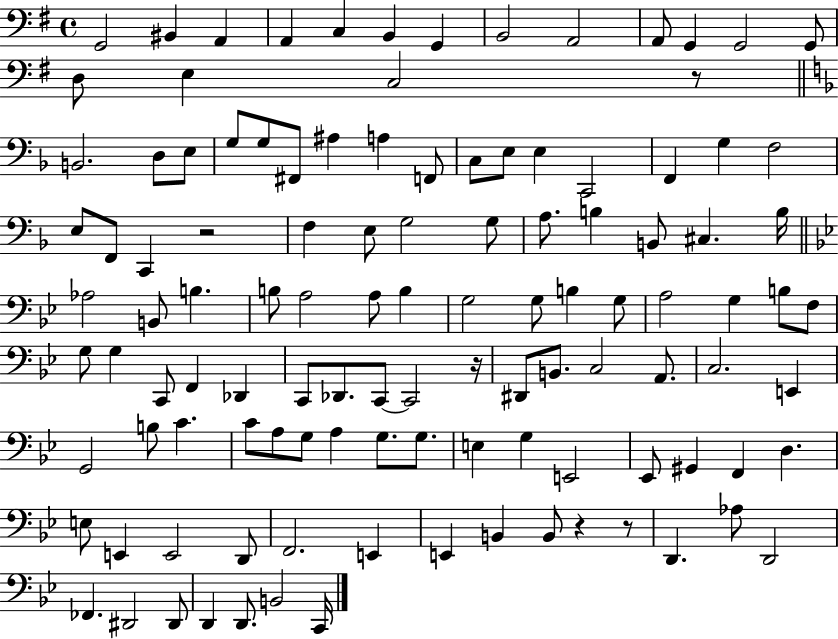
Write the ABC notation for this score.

X:1
T:
M:C
L:1/8
K:G clef=bass
G,,4 ^B,,2 A,,2 | A,,2 C,2 B,,2 G,,2 | B,,4 A,,4 | A,, G,,2 G,,4 G,, |
D, E,2 C,4 z ||
K:F clef=bass
=B,,6 D, E, | G, G, ^F,, ^A,2 =A,2 =F,, | C, E, E,2 C,,4 | F,,2 G,2 F,4 |
E, F,, C,,2 z4 | F,2 E, G,4 G, | A,3/2 =B,2 =B,, ^C,3 =B,/2 ||
K:Bb clef=bass
_A,4 =B,, =B,3 | =B, A,4 A, =B,2 | G,4 G, =B,2 G, | A,4 G,2 =B, F, |
G, G,2 C,, F,,2 _D,,2 | C,, _D,,3/2 C,,- C,,4 z/2 | ^D,, =B,,3/2 C,4 A,,3/2 | C,6 =E,,2 |
G,,4 =B, C3 | C A, G, A,2 G,3/2 G,3/2 | =E,2 G,2 =E,,4 | E,, ^G,,2 F,,2 D,3 |
=E, =E,,2 =E,,4 D,, | F,,6 =E,,2 | =E,,2 =B,,2 =B,, z2 z | D,,3 _A, D,,4 |
_F,,3 ^D,,4 ^D,, | D,,2 D,,3/2 =B,,4 C,,/2 |]